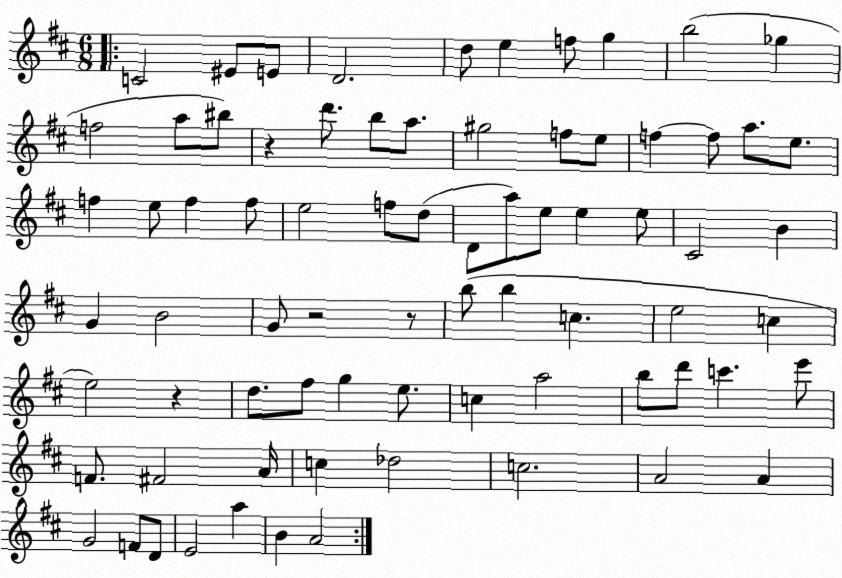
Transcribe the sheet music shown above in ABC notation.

X:1
T:
M:6/8
L:1/8
K:D
|: =C4 ^E =E | D6 | d e2 =f g2 | (b4 _g2 |
=f4 a ^b) | z2 d'3/2 b a3/2 | ^g4 =f e | =f2- =f a3/2 e3/2 |
=f2 e =f2 =f | e4 =f (d | D a) e e2 e | C4 B2 |
G2 B4 | G z4 z | (b b2 =c3 | e4 =c2 |
e4) z2 | d3/2 f g2 e3/2 | =c2 a4 | b d' =c'3 e' |
=F3/2 ^F4 A/2 | =c2 _d4 | =c6 | A4 A2 |
G4 =F D | E4 a2 | B2 A4 :|